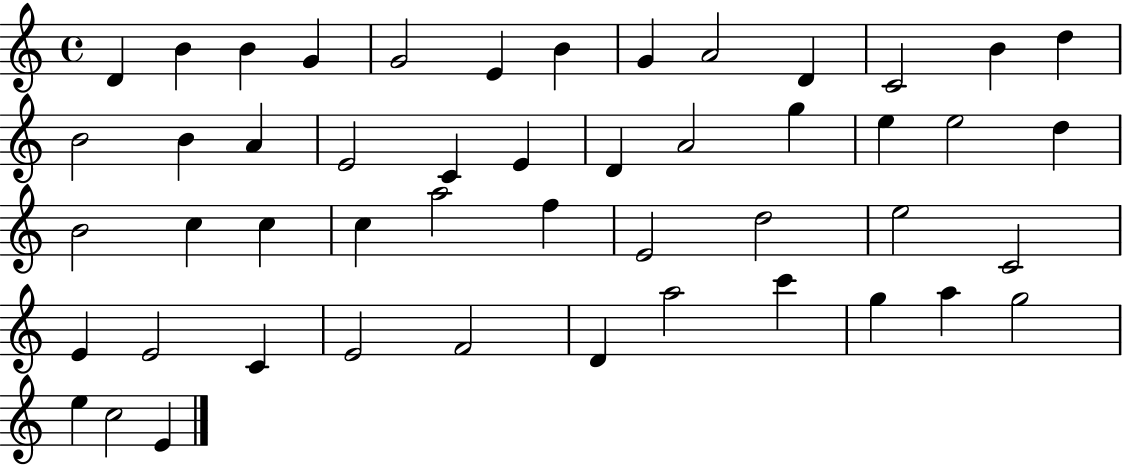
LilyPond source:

{
  \clef treble
  \time 4/4
  \defaultTimeSignature
  \key c \major
  d'4 b'4 b'4 g'4 | g'2 e'4 b'4 | g'4 a'2 d'4 | c'2 b'4 d''4 | \break b'2 b'4 a'4 | e'2 c'4 e'4 | d'4 a'2 g''4 | e''4 e''2 d''4 | \break b'2 c''4 c''4 | c''4 a''2 f''4 | e'2 d''2 | e''2 c'2 | \break e'4 e'2 c'4 | e'2 f'2 | d'4 a''2 c'''4 | g''4 a''4 g''2 | \break e''4 c''2 e'4 | \bar "|."
}